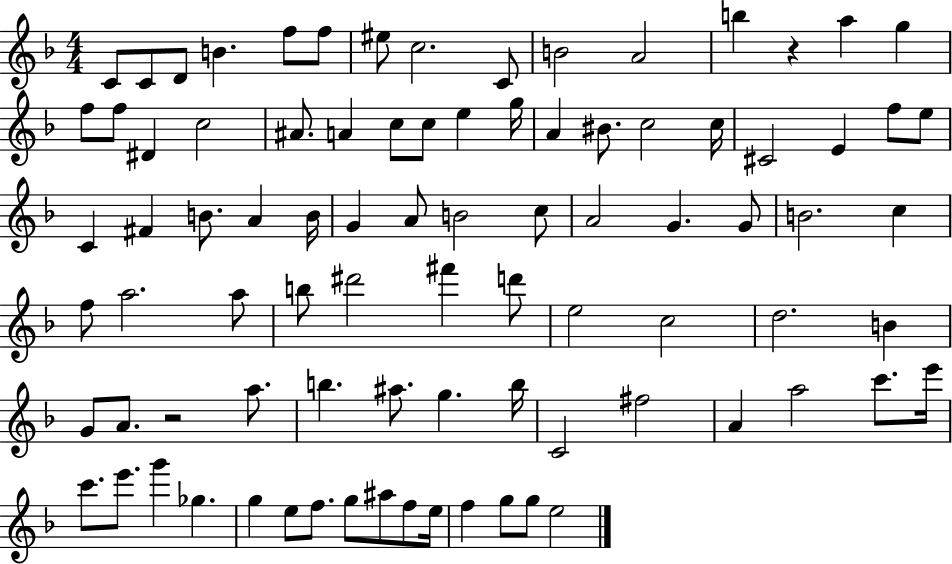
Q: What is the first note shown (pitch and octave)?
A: C4